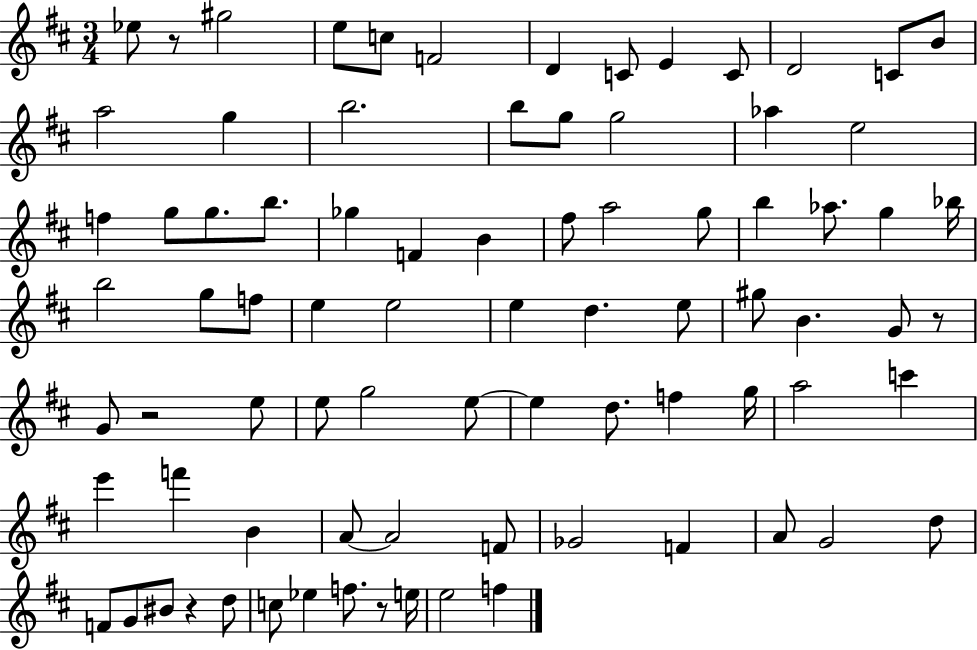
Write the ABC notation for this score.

X:1
T:
M:3/4
L:1/8
K:D
_e z ^g4 | e =c =F4 | D2 =C E2 =C | D4 =C B |
a4 g2 | b6 | b g g4 | _a2 e4 |
=f2 g g3/2 b3/2 | _g2 =F2 B2 | f a4 g | b2 _a3/2 g2 _b/2 |
b4 g =f | e2 e4 | e2 d3 e | ^g B3 =G z |
G z4 e | e g4 e- | e2 d3/2 =f2 g/2 | a4 =c'2 |
e'2 =f'2 B2 | A- A4 =F | _G4 =F2 | A G4 d |
=F G ^B z2 d | =c _e2 =f3/2 z =e/2 | e4 =f2 |]